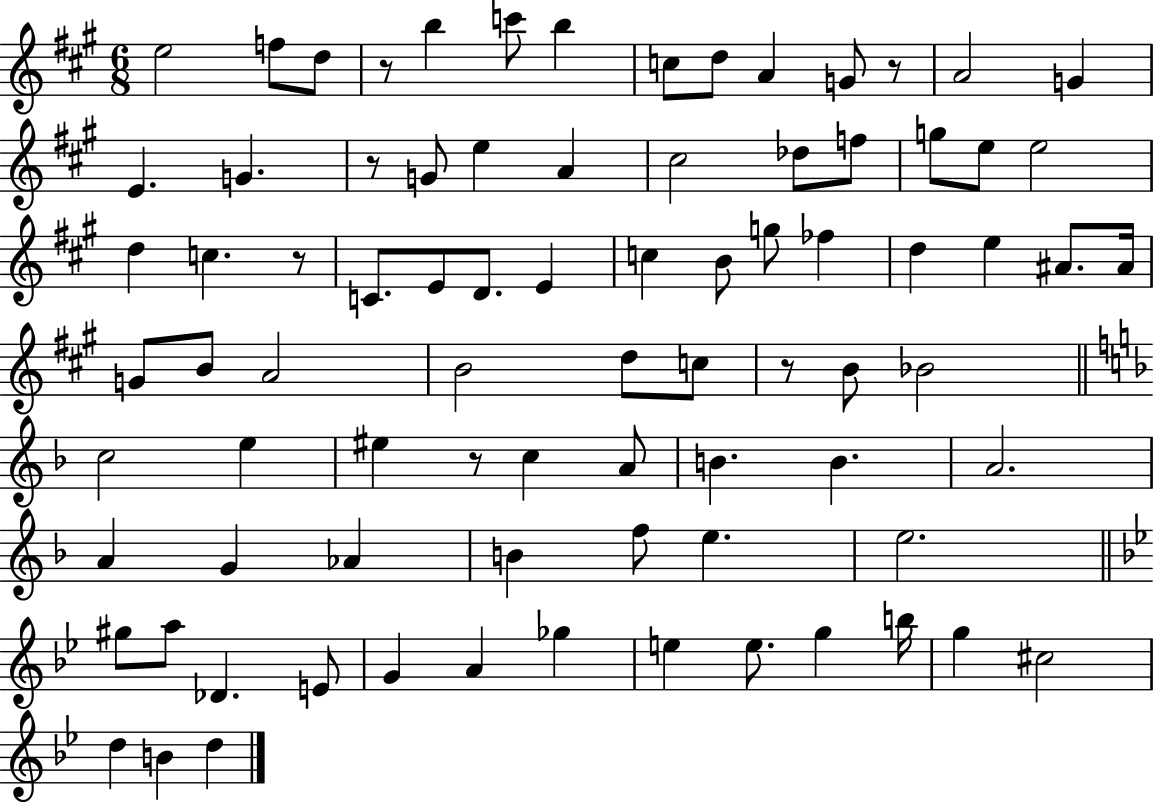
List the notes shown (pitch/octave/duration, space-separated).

E5/h F5/e D5/e R/e B5/q C6/e B5/q C5/e D5/e A4/q G4/e R/e A4/h G4/q E4/q. G4/q. R/e G4/e E5/q A4/q C#5/h Db5/e F5/e G5/e E5/e E5/h D5/q C5/q. R/e C4/e. E4/e D4/e. E4/q C5/q B4/e G5/e Fb5/q D5/q E5/q A#4/e. A#4/s G4/e B4/e A4/h B4/h D5/e C5/e R/e B4/e Bb4/h C5/h E5/q E#5/q R/e C5/q A4/e B4/q. B4/q. A4/h. A4/q G4/q Ab4/q B4/q F5/e E5/q. E5/h. G#5/e A5/e Db4/q. E4/e G4/q A4/q Gb5/q E5/q E5/e. G5/q B5/s G5/q C#5/h D5/q B4/q D5/q